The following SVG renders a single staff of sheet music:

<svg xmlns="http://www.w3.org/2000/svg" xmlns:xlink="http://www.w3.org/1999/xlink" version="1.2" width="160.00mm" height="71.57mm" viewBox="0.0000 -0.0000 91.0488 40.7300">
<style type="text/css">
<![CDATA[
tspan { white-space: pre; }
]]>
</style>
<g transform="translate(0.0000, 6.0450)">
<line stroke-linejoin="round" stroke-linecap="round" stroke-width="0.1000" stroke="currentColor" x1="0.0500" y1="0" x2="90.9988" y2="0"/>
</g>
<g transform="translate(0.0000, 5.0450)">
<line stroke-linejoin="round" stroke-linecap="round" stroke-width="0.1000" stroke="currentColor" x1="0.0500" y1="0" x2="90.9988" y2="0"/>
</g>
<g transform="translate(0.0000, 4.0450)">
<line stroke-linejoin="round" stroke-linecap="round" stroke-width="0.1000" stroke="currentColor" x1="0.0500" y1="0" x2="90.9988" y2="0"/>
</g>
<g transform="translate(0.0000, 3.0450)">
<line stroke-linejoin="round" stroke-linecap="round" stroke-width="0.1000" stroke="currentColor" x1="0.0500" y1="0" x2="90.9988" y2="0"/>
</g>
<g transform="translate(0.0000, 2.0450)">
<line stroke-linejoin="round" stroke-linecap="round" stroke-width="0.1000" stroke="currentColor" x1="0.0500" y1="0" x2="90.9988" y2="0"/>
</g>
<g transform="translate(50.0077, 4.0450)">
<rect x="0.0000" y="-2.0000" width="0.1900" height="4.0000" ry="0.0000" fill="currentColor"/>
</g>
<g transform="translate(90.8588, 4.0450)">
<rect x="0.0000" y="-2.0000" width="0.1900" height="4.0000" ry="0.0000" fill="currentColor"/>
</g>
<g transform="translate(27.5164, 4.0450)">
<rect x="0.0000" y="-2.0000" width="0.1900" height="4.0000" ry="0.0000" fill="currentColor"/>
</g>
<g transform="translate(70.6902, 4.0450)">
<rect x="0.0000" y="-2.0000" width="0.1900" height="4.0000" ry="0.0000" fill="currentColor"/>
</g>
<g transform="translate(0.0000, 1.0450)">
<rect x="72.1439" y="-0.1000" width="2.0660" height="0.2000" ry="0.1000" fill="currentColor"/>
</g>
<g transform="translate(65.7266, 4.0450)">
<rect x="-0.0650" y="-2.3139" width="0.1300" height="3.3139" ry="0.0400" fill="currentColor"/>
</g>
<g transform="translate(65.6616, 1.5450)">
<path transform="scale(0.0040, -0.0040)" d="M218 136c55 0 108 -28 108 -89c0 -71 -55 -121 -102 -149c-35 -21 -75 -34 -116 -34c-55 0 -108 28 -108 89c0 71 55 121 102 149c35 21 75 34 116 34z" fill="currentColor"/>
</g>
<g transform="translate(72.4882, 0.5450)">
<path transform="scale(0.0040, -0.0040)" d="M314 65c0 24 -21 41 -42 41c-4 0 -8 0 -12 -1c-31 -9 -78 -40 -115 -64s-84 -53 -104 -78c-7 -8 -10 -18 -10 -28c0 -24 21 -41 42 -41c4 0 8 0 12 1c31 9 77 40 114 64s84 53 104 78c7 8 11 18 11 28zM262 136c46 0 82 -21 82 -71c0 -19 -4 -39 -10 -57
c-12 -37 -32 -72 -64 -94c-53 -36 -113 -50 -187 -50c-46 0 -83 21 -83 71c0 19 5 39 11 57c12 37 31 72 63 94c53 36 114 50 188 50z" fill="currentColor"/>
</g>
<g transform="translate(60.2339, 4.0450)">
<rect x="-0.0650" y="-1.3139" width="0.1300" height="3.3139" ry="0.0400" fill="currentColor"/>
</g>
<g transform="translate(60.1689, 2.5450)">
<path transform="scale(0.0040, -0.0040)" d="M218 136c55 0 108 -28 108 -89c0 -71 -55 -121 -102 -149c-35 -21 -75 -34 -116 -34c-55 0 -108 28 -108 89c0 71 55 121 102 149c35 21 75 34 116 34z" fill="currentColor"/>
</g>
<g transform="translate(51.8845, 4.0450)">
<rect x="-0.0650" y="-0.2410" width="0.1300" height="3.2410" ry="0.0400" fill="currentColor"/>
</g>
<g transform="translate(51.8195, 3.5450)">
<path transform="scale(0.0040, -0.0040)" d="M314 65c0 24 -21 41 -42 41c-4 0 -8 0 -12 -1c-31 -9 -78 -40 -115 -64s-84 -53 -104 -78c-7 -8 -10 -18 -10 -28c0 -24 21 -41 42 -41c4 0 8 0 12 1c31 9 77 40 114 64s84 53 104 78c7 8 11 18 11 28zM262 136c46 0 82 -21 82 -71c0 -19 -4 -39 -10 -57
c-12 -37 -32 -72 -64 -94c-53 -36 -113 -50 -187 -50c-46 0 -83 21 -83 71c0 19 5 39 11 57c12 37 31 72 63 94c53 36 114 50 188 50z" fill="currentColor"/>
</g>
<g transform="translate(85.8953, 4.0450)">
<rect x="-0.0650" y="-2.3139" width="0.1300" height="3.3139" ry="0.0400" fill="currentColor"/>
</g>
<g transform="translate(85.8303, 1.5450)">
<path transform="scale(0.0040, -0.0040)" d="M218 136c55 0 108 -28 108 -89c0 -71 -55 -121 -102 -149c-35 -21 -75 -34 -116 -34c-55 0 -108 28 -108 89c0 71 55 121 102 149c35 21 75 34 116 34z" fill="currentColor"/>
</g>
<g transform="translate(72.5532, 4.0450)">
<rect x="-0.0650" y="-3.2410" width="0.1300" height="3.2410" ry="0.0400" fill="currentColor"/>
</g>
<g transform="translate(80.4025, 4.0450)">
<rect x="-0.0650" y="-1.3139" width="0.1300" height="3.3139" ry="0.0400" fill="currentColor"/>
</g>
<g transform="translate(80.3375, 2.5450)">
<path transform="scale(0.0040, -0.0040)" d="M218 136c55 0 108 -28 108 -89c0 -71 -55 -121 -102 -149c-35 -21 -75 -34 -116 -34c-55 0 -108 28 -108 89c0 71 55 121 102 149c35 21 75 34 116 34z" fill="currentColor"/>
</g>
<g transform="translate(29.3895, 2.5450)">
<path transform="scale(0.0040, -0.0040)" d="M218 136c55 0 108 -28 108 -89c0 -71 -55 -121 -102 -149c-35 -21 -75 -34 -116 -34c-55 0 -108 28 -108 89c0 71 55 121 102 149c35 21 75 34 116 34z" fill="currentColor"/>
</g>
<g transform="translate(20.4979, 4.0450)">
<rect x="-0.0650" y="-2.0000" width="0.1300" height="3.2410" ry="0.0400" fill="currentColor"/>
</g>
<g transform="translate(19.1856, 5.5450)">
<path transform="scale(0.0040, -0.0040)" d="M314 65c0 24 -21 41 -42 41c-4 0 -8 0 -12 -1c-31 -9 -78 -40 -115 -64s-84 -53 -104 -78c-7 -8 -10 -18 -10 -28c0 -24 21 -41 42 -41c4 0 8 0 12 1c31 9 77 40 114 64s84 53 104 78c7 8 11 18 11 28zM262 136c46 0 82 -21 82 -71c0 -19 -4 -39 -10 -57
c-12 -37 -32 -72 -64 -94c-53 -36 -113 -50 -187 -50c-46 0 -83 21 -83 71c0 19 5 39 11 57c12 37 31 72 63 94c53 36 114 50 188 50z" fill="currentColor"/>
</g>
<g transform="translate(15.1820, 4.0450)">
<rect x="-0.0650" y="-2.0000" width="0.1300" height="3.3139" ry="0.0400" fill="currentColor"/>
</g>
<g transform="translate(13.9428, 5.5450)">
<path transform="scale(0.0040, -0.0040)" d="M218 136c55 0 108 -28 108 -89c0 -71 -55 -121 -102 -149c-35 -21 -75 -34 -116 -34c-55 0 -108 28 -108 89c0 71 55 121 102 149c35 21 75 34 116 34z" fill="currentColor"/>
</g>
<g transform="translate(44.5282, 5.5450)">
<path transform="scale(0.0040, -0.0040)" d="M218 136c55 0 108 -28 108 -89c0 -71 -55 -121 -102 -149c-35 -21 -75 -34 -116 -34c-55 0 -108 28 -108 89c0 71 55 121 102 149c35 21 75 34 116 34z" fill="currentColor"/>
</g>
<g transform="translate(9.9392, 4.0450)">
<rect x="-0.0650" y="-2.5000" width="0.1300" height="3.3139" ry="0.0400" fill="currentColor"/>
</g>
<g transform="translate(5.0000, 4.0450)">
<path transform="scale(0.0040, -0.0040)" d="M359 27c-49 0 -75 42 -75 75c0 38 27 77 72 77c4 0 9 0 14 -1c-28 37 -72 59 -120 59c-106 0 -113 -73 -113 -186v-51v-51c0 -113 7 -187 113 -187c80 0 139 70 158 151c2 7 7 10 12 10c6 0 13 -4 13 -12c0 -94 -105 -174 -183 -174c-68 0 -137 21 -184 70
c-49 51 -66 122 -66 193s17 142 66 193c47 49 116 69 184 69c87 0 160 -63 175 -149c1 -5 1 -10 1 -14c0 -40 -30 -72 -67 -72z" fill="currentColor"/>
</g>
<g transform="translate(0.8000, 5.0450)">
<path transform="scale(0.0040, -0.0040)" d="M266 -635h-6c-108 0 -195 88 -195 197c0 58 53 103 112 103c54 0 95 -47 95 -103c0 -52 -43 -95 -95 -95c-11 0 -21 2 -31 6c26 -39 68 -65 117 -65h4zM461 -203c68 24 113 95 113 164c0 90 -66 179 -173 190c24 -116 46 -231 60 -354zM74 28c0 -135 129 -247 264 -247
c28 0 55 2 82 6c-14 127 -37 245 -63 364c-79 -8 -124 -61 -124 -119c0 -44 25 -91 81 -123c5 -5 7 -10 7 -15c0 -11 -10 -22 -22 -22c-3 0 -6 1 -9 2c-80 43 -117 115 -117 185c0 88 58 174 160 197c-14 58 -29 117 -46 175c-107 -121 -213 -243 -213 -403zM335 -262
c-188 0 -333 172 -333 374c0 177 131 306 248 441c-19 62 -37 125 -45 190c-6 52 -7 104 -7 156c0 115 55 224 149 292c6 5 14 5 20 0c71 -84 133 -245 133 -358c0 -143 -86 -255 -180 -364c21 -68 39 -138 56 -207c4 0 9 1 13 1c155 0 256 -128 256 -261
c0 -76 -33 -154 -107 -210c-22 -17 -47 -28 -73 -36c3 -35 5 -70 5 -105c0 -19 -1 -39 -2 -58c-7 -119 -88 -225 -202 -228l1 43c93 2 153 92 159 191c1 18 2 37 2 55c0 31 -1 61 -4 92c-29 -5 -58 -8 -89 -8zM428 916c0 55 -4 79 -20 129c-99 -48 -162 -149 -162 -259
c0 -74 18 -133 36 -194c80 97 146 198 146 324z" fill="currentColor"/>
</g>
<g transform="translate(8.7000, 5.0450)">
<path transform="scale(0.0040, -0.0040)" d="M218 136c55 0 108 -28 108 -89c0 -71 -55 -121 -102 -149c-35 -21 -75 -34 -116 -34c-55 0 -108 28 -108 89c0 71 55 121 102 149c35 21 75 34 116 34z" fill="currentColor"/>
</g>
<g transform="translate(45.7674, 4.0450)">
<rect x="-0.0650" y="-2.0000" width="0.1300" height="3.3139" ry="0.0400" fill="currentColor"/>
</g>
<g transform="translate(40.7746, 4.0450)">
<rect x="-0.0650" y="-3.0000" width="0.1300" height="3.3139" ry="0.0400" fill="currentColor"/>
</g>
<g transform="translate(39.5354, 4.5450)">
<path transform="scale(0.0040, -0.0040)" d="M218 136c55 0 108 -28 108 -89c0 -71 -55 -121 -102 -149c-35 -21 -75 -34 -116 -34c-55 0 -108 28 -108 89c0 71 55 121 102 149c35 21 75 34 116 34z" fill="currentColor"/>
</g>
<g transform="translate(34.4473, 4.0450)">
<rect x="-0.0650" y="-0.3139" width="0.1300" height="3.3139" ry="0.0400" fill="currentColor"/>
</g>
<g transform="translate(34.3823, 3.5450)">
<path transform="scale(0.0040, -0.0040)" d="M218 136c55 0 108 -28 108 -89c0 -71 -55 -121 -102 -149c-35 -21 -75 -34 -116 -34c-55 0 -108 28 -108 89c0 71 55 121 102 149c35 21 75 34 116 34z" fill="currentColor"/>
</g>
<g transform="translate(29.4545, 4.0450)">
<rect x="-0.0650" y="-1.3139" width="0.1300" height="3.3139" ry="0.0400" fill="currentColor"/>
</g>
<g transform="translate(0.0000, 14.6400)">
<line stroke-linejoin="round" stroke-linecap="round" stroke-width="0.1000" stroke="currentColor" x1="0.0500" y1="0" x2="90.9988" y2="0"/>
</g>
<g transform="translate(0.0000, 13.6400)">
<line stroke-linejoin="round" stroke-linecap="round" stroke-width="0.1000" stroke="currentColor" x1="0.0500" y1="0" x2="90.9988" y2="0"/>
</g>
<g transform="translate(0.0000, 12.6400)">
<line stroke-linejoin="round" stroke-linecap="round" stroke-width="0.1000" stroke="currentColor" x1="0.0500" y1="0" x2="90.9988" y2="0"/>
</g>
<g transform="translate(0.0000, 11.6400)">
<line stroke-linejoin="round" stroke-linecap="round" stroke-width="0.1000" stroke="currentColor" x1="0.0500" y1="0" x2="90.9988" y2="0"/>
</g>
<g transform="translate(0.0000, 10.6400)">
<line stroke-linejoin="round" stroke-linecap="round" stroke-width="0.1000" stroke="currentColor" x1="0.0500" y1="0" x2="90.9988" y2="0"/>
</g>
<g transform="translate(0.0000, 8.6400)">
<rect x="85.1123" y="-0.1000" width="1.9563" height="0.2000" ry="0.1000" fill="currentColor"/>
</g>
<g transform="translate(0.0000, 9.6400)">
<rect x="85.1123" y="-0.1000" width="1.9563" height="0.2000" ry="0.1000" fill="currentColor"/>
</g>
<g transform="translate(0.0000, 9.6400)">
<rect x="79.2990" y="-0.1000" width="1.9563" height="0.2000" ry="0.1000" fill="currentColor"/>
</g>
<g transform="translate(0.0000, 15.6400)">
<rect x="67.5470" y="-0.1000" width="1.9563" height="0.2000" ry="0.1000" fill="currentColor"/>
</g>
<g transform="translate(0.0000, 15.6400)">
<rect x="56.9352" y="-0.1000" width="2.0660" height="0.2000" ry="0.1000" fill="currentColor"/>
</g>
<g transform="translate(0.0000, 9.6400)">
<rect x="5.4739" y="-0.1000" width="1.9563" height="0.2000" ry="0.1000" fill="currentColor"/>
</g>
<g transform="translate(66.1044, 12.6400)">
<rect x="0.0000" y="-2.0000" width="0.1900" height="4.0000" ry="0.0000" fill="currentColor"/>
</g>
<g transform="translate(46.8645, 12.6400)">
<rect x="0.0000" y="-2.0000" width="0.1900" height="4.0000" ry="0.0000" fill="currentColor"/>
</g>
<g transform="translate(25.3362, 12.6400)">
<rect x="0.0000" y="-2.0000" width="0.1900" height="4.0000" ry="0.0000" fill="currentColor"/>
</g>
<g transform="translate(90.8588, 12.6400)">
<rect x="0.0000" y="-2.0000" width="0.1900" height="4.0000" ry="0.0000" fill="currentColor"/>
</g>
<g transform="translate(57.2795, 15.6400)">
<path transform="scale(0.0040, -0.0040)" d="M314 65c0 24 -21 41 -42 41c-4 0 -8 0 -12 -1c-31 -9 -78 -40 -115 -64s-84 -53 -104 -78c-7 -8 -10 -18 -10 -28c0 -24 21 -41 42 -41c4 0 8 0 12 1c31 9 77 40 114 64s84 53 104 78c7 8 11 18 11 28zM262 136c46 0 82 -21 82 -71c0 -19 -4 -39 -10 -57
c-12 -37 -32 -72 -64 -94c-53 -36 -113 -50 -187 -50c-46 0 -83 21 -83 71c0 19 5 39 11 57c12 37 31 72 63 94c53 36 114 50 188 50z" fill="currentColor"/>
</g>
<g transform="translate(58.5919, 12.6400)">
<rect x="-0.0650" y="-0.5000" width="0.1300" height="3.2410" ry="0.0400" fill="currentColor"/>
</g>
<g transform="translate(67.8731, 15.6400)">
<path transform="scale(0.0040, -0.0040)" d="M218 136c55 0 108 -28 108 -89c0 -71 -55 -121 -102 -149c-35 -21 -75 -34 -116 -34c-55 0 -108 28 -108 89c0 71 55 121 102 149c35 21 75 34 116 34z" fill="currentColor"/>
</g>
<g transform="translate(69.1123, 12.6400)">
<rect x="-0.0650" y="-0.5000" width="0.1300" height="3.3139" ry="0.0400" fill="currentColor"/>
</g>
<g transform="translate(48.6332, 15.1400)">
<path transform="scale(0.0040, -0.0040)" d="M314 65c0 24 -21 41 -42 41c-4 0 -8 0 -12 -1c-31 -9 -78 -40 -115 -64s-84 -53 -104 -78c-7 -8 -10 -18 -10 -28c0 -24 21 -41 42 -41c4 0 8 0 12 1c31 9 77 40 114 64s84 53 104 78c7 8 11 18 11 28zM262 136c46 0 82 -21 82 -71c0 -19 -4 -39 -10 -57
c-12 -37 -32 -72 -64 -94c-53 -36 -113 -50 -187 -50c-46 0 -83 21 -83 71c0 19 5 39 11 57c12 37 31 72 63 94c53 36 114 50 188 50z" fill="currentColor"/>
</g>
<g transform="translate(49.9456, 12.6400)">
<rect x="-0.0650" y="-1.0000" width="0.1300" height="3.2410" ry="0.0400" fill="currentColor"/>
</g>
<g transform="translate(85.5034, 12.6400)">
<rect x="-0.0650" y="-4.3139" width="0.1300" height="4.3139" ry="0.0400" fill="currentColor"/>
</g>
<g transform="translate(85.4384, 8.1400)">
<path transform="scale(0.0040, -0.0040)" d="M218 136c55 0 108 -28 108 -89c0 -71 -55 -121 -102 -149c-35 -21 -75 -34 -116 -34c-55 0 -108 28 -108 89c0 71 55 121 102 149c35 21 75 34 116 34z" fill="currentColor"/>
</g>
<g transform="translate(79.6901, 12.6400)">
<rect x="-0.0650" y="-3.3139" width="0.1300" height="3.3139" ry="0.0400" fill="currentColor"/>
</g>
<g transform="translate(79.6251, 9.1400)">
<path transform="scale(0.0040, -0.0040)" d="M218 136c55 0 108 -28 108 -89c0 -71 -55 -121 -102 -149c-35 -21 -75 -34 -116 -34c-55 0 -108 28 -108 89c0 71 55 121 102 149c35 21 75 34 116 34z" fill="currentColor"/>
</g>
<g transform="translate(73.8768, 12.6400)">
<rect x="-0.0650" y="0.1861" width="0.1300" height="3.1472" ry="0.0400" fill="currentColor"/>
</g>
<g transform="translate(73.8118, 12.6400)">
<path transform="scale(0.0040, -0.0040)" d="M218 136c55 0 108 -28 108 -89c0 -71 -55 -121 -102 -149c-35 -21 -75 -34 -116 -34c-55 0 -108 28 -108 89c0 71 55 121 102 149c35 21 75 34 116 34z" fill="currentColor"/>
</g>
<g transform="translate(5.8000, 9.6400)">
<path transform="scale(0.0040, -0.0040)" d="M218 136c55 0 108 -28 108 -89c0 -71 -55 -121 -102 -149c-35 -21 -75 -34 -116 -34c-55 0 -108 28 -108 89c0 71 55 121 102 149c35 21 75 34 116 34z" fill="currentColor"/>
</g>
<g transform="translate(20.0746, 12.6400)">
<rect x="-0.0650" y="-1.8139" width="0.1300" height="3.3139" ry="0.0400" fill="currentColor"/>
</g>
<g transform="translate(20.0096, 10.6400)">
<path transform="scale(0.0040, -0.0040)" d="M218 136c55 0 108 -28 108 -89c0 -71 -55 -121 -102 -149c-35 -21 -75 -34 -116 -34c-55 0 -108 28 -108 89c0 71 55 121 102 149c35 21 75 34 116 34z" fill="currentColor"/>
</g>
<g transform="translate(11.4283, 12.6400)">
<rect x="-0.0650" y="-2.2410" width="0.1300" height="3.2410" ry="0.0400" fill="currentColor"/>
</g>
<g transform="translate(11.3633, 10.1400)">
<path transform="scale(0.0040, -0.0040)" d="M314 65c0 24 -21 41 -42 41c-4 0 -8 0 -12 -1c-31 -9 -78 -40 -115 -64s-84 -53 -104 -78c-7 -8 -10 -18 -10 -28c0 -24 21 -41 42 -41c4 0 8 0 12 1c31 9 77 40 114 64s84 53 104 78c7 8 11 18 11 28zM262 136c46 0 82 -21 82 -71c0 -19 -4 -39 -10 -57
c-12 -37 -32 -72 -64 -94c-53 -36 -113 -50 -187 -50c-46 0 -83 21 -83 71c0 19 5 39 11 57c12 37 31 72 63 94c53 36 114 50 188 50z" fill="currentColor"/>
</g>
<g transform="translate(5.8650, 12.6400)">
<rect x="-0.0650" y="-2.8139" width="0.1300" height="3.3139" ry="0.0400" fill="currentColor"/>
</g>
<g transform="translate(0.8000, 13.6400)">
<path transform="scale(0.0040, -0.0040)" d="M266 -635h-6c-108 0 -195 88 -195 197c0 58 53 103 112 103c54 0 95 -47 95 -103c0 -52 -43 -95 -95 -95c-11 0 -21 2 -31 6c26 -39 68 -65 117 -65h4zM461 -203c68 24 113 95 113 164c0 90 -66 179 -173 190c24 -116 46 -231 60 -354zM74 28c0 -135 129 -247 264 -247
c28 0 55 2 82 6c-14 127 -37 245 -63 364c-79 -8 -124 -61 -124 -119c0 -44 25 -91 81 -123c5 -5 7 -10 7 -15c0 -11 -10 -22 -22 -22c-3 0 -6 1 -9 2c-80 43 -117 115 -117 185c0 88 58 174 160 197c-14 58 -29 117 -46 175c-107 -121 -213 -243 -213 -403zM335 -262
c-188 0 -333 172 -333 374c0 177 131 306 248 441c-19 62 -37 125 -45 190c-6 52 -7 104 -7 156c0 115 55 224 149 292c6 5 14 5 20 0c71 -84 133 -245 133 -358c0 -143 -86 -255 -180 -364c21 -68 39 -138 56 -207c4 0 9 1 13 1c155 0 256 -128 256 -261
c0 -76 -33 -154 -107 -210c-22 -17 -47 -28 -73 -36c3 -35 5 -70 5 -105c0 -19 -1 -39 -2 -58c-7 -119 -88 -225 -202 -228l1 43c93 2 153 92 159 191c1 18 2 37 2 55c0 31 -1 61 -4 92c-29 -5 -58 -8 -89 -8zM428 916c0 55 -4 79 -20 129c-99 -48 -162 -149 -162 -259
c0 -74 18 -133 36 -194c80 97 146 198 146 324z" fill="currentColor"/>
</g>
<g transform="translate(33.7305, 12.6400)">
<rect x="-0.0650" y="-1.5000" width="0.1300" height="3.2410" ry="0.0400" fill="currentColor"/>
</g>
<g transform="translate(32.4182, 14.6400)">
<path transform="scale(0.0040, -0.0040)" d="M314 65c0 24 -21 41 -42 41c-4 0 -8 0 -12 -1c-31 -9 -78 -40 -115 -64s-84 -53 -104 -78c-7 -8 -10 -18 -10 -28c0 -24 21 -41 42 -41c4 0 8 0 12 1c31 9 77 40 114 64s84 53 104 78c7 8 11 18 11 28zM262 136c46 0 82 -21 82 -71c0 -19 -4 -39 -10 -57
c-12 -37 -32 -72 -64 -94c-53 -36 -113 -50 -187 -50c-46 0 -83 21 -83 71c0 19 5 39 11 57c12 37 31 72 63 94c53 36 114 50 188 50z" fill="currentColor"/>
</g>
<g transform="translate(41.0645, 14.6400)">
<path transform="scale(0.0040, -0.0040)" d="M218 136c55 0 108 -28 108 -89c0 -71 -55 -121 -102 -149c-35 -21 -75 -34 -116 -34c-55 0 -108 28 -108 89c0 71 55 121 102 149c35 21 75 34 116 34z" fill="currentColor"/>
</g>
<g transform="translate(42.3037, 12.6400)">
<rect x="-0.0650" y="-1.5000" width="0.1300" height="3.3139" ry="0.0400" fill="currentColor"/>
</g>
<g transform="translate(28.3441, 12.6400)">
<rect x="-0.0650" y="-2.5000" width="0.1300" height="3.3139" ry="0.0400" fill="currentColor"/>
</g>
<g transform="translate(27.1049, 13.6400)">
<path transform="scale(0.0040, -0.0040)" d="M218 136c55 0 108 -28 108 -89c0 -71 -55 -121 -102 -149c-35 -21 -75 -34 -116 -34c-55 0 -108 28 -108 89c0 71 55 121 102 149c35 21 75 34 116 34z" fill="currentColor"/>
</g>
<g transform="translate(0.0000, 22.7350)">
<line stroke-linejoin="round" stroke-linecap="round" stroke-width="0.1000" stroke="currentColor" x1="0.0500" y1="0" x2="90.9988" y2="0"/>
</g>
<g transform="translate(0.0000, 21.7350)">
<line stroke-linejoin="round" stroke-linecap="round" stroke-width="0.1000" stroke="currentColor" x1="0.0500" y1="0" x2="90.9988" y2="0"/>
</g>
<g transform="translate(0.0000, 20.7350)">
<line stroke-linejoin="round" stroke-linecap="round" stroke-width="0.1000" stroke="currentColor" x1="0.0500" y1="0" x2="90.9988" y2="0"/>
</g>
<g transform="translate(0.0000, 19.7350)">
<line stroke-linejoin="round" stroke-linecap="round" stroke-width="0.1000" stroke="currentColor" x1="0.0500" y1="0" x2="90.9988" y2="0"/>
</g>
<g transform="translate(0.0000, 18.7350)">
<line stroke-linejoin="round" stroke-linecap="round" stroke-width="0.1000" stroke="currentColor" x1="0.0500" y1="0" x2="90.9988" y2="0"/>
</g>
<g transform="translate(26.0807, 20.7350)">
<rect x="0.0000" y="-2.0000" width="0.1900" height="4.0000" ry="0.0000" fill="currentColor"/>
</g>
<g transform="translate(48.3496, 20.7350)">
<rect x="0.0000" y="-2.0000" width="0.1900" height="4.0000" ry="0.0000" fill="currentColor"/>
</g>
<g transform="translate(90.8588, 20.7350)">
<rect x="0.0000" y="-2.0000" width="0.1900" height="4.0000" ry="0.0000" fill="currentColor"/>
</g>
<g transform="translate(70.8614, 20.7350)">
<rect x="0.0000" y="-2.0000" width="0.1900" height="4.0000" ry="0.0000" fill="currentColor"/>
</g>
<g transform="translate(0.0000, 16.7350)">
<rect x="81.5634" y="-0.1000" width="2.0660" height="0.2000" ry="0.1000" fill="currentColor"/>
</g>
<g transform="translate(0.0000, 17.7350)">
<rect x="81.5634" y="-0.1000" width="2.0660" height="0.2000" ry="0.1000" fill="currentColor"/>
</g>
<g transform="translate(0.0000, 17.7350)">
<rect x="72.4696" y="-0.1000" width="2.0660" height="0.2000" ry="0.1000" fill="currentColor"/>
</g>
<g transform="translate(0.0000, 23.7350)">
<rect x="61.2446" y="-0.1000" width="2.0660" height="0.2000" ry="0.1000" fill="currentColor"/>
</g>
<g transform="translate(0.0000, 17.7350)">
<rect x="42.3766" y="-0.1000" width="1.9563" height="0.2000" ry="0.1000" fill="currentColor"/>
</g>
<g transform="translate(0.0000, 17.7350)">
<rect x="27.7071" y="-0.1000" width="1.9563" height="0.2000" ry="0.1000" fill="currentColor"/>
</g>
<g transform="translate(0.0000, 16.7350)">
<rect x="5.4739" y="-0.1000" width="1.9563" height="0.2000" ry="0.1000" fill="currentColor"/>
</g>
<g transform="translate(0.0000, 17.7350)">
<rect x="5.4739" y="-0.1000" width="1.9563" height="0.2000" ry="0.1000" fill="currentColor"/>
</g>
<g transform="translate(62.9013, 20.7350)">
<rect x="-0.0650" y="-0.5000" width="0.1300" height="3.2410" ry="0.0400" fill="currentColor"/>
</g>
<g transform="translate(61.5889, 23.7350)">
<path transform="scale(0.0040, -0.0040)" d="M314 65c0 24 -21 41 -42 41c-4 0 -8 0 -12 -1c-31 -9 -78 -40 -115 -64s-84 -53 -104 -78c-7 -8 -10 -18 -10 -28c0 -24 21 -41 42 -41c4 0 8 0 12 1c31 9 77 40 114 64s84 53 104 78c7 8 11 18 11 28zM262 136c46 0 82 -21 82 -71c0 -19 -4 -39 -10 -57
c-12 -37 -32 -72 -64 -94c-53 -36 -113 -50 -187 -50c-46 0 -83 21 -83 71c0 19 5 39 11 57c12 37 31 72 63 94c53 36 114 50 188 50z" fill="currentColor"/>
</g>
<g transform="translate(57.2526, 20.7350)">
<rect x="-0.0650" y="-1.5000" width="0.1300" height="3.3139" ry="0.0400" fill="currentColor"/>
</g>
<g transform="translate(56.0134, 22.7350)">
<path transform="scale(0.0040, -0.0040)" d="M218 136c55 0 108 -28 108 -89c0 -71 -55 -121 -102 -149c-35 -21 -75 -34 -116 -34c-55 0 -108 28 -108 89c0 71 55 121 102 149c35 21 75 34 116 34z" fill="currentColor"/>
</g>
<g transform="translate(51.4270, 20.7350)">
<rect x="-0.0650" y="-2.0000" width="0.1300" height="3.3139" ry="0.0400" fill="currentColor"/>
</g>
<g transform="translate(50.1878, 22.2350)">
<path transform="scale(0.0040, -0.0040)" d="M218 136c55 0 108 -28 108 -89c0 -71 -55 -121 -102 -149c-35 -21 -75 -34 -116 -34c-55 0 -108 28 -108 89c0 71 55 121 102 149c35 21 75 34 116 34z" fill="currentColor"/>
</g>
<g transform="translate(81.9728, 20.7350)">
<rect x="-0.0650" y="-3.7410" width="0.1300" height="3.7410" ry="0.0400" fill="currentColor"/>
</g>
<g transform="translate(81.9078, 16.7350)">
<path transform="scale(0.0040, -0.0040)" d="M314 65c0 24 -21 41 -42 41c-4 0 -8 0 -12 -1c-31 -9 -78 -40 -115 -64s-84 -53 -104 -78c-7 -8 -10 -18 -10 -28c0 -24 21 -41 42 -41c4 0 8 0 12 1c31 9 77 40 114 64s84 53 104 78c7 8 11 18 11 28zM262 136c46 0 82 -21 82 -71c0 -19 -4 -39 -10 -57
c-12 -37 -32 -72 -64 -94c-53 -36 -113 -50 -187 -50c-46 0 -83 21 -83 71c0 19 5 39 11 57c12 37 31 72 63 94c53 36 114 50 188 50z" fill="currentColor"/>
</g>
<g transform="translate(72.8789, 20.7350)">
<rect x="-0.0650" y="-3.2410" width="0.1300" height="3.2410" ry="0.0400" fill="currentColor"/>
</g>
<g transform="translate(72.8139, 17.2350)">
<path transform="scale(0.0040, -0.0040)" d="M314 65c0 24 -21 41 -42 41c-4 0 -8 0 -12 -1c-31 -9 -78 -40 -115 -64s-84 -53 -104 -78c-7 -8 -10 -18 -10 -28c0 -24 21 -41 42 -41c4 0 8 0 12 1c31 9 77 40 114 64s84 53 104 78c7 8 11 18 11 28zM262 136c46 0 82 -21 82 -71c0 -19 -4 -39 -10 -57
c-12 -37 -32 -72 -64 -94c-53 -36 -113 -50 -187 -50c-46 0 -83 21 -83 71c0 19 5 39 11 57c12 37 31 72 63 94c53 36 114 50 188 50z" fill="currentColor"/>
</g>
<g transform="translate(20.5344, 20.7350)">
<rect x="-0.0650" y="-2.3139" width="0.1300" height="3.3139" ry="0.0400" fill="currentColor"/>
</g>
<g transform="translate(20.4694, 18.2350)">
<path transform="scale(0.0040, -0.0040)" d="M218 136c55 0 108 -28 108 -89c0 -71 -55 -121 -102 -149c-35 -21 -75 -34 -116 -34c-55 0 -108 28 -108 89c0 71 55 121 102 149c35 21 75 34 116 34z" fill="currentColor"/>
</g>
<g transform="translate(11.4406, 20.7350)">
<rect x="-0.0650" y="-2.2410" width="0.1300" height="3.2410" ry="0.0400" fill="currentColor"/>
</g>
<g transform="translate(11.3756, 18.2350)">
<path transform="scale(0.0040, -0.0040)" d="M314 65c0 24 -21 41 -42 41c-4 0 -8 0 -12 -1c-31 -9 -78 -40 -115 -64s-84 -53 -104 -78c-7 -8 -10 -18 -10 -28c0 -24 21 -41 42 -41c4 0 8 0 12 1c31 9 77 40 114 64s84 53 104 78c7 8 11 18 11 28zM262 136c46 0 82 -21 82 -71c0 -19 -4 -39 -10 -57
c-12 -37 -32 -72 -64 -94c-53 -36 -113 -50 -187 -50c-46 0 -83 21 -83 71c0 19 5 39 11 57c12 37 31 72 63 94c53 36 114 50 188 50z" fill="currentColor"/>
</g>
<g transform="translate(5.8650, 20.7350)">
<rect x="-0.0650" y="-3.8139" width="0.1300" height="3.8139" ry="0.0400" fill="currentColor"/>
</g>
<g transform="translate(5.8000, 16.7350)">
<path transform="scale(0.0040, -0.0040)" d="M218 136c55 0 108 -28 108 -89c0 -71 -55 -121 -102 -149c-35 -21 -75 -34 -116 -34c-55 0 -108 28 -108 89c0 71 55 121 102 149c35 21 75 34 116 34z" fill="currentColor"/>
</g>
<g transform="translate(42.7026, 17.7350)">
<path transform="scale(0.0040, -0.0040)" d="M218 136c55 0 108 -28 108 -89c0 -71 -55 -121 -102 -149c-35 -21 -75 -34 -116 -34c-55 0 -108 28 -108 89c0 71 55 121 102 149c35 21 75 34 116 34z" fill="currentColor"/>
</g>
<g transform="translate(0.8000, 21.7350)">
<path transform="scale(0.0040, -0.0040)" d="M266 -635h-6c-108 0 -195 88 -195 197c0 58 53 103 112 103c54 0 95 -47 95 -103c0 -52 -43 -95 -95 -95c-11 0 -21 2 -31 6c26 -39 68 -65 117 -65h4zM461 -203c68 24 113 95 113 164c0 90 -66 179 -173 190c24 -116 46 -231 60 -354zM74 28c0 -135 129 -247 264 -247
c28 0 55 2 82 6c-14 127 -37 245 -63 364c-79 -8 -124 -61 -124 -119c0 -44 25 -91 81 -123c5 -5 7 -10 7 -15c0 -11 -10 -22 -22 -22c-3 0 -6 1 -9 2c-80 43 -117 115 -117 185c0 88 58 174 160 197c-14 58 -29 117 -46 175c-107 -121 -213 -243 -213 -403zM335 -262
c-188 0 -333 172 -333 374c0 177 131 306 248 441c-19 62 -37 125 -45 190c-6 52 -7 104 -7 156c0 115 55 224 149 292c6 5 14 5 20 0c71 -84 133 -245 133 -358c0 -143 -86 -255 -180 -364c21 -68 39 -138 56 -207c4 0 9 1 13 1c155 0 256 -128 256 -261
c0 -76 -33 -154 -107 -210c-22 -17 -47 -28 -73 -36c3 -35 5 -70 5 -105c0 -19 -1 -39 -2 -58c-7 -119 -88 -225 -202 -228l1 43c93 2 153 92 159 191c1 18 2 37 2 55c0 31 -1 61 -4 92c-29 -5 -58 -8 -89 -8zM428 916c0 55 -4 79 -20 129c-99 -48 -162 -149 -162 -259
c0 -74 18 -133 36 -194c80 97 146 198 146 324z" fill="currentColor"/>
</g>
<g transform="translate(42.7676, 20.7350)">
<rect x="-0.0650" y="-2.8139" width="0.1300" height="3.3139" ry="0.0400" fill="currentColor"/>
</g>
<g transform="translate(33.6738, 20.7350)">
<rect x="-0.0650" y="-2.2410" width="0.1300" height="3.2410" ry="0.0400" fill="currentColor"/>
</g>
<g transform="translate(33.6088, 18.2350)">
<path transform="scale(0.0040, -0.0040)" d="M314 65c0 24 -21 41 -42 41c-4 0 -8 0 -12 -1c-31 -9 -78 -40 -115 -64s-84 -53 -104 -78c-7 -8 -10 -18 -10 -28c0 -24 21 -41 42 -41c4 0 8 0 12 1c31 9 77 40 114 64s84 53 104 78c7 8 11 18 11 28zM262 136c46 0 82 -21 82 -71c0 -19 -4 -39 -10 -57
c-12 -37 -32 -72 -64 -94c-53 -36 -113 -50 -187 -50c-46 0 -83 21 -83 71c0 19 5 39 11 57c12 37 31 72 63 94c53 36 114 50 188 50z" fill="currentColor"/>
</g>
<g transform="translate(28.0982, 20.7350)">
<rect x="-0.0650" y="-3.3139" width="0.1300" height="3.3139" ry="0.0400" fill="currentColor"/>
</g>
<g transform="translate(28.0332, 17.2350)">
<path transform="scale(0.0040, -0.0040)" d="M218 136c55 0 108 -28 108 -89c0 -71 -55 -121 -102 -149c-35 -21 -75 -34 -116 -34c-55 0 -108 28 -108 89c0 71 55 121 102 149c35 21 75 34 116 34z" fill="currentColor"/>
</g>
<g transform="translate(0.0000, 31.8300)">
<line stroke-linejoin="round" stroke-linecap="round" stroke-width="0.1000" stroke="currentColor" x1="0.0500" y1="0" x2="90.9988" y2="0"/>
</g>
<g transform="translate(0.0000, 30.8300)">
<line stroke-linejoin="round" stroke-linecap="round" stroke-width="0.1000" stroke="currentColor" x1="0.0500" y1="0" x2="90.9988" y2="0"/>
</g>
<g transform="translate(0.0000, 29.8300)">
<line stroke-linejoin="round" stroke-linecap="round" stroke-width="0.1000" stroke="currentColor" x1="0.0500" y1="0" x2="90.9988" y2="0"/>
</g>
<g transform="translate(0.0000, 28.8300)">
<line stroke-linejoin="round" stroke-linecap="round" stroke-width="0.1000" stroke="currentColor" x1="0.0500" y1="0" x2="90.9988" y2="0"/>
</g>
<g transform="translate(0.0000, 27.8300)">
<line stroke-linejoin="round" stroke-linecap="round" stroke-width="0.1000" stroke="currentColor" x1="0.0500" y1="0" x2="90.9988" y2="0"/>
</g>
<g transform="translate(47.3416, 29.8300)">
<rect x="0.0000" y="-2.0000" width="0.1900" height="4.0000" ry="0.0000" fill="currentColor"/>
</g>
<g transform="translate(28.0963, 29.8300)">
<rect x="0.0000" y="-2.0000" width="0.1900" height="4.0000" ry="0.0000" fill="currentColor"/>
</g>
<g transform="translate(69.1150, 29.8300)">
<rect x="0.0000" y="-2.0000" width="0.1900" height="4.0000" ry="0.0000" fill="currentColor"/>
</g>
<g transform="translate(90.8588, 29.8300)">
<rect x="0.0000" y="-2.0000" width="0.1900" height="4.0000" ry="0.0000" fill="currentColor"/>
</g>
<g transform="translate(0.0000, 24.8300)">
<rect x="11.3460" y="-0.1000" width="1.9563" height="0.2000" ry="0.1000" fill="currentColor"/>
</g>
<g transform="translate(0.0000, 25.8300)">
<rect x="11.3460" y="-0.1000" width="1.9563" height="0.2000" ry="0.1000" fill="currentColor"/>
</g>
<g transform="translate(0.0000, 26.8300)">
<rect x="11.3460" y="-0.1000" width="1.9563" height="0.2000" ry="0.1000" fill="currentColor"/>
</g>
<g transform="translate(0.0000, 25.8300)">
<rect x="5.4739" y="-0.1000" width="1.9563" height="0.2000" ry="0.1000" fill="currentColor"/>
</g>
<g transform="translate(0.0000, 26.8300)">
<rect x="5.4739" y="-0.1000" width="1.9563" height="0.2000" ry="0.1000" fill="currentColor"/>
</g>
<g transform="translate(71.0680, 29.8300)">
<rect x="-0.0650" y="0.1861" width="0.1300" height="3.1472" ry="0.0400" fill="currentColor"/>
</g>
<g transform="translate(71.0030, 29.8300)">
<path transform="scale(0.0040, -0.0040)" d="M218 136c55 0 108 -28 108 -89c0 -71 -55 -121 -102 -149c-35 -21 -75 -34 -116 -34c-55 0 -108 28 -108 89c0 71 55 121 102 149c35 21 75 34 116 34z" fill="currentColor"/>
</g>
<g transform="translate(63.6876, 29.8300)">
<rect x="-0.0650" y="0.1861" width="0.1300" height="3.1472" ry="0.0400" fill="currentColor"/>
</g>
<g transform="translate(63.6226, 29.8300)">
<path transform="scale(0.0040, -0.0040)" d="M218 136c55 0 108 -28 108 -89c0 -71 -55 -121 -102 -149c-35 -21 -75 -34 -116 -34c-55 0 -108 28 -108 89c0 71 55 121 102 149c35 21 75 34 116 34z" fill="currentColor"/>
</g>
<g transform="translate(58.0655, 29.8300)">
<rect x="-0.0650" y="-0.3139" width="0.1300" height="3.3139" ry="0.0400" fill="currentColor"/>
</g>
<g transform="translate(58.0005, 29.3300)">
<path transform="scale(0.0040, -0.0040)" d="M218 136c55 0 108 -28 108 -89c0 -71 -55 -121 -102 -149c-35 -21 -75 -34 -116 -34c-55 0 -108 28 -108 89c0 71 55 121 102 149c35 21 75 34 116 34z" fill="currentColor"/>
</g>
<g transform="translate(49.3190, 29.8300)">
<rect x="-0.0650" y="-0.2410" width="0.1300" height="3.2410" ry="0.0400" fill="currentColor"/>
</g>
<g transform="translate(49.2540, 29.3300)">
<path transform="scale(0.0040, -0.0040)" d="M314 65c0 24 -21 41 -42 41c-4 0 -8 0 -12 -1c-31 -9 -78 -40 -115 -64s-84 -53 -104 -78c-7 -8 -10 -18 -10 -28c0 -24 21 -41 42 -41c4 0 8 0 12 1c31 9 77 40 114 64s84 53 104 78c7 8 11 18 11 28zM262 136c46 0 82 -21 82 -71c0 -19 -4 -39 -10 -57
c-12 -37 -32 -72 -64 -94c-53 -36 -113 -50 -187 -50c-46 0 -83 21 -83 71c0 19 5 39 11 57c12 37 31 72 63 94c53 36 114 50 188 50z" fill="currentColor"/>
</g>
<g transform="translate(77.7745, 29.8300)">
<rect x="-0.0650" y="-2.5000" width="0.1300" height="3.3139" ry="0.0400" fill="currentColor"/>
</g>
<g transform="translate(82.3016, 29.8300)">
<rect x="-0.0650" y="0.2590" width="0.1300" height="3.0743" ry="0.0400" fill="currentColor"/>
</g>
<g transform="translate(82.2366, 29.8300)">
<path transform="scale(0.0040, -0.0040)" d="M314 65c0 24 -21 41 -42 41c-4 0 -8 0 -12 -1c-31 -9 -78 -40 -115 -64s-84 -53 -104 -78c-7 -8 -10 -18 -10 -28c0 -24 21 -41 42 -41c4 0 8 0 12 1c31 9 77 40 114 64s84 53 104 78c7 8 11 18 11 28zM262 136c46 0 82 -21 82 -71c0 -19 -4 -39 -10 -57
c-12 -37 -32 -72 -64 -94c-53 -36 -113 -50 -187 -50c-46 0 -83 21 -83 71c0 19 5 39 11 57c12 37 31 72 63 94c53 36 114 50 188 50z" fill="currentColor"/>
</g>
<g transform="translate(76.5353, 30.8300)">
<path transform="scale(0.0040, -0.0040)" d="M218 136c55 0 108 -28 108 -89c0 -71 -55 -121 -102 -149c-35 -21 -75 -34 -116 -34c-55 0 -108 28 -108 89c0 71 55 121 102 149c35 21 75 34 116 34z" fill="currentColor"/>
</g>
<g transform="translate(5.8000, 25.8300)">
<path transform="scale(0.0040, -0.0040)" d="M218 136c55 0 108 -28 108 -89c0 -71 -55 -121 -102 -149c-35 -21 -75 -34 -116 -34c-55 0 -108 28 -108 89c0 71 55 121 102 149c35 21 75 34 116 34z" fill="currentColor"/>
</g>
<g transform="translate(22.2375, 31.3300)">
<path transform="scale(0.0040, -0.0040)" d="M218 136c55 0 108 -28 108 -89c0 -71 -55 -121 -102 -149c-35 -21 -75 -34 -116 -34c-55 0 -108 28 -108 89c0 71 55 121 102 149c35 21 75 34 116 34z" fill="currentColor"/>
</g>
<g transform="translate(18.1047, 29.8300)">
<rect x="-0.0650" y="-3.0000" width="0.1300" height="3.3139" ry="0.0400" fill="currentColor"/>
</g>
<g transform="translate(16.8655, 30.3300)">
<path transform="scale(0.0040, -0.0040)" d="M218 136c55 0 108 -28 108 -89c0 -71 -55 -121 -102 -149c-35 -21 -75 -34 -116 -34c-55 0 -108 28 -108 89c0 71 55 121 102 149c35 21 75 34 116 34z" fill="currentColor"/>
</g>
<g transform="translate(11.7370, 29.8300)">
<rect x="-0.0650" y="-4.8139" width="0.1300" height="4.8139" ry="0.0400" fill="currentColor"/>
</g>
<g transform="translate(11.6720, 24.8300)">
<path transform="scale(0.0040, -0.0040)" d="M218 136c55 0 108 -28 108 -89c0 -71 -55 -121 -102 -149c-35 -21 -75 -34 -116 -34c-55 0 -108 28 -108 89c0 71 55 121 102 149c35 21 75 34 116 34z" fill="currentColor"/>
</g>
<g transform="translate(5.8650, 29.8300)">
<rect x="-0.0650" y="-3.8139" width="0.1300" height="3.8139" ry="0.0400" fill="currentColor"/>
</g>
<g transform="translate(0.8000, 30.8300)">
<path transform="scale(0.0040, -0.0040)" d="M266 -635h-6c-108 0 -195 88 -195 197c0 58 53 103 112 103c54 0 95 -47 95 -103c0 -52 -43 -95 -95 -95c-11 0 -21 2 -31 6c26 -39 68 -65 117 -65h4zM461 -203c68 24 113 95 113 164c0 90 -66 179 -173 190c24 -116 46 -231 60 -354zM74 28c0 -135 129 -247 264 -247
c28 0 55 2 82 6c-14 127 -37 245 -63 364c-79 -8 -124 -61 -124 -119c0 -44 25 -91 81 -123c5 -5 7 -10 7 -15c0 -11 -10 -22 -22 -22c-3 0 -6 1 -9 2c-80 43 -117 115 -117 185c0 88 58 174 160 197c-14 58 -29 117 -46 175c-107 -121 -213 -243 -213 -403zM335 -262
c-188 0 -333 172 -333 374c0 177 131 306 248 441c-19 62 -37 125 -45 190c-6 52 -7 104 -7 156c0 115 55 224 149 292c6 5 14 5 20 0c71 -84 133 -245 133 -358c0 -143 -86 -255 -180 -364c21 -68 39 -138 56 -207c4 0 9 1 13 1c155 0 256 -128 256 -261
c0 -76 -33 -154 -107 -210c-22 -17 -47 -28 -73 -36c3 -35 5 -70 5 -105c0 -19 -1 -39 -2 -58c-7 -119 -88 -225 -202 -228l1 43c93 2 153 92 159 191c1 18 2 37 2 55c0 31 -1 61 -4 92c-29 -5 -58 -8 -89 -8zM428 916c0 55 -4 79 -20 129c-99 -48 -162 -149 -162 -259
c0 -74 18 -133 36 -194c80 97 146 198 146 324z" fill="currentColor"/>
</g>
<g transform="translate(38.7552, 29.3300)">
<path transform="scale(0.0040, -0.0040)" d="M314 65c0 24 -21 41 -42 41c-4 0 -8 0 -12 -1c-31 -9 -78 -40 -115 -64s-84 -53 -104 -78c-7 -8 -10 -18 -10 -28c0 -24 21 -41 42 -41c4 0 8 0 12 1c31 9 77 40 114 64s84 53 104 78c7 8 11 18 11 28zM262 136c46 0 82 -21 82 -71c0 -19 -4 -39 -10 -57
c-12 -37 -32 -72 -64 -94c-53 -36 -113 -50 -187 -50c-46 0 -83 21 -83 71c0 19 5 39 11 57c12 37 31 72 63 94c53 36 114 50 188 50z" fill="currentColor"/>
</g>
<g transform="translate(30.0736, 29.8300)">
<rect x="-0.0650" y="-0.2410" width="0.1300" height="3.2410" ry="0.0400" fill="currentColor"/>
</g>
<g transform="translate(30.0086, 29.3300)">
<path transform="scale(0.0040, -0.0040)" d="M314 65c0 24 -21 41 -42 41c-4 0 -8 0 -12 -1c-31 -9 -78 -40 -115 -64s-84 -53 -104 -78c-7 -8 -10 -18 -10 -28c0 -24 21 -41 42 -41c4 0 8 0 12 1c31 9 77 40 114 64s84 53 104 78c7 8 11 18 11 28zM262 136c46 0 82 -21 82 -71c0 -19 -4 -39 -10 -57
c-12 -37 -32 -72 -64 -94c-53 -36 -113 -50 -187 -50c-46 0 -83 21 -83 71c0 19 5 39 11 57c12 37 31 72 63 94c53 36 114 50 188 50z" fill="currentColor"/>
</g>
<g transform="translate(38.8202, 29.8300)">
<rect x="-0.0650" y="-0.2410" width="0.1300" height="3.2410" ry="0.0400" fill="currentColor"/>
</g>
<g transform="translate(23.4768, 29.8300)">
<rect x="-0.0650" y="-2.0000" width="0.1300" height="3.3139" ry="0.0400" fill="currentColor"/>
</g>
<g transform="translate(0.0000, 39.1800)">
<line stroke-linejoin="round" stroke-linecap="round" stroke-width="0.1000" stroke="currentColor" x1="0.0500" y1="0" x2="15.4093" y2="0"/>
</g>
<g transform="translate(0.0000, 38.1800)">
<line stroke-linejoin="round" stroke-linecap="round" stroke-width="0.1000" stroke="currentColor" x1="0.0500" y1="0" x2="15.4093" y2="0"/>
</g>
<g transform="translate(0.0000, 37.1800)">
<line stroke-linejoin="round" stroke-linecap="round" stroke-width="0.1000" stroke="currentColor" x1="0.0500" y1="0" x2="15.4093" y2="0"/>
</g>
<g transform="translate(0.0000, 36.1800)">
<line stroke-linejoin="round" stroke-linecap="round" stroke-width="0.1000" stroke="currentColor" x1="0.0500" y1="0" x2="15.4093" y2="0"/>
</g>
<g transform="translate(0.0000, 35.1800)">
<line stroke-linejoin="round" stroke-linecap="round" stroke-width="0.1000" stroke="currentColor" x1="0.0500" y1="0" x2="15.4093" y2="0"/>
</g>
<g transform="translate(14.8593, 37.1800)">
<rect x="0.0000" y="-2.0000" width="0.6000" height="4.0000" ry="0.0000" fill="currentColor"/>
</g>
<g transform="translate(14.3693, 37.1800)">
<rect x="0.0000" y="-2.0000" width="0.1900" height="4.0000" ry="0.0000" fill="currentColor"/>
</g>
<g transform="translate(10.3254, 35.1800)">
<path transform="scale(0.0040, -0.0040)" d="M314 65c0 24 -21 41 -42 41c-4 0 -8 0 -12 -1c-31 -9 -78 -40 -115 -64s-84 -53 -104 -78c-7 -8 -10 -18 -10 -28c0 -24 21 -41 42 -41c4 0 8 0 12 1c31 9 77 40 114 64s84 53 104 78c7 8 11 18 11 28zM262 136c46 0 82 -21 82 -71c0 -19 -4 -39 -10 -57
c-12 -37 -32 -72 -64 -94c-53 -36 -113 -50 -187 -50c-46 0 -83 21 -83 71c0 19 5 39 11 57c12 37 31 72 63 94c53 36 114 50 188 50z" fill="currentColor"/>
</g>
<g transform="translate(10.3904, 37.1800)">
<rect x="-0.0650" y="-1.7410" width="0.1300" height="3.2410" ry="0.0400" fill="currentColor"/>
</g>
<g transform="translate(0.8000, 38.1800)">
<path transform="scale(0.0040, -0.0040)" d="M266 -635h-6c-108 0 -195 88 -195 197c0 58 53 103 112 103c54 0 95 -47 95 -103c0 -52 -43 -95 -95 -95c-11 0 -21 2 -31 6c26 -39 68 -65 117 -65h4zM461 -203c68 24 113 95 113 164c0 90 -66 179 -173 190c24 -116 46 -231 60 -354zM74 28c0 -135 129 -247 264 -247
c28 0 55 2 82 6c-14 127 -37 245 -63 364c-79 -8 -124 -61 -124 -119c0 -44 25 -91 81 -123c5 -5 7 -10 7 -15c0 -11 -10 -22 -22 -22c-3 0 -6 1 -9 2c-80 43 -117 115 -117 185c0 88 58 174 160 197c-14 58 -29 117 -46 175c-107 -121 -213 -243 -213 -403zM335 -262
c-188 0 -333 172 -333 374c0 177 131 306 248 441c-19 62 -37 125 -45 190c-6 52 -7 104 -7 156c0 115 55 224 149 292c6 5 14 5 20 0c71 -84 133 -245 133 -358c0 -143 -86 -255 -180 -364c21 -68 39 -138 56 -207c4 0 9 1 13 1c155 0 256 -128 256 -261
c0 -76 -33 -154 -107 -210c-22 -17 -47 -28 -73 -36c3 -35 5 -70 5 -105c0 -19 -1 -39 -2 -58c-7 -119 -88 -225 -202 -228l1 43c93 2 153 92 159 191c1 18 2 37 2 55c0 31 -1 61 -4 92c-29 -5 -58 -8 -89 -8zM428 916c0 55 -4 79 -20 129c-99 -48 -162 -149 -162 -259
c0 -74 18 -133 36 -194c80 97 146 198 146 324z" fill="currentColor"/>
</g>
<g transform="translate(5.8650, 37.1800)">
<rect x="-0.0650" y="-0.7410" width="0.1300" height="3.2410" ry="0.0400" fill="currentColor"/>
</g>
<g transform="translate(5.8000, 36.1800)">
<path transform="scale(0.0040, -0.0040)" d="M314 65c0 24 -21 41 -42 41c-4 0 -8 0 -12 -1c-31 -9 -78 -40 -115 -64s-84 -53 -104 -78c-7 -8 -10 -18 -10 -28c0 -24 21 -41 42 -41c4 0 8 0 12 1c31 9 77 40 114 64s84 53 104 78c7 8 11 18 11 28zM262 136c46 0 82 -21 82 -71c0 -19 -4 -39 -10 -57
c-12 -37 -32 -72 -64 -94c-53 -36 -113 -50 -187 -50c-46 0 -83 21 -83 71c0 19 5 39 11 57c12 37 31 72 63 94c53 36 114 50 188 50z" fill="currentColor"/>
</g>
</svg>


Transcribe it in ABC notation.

X:1
T:
M:C
L:1/8
K:C
G2 F2 F4 | e2 c2 A2 F2 | c4 e2 g2 | b4 e2 g2 |
a2 g4 f2 | G2 E4 E2 | D4 C4 | C2 B2 b2 d'2 |
c'2 g4 g2 | b2 g4 a2 | F2 E2 C4 | b4 c'4 |
c'2 e'2 A2 F2 | c4 c4 | c4 c2 B2 | B2 G2 B4 |
d4 f4 |]